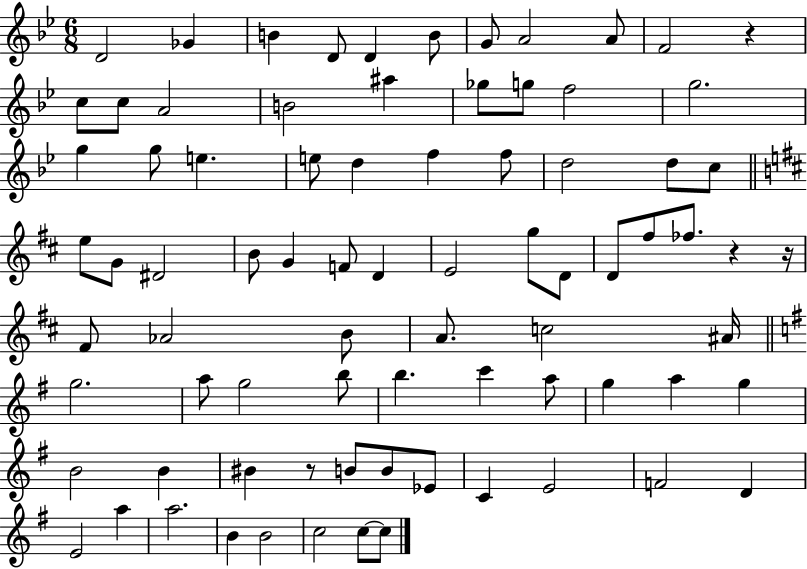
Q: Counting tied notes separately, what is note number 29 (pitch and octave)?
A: C5